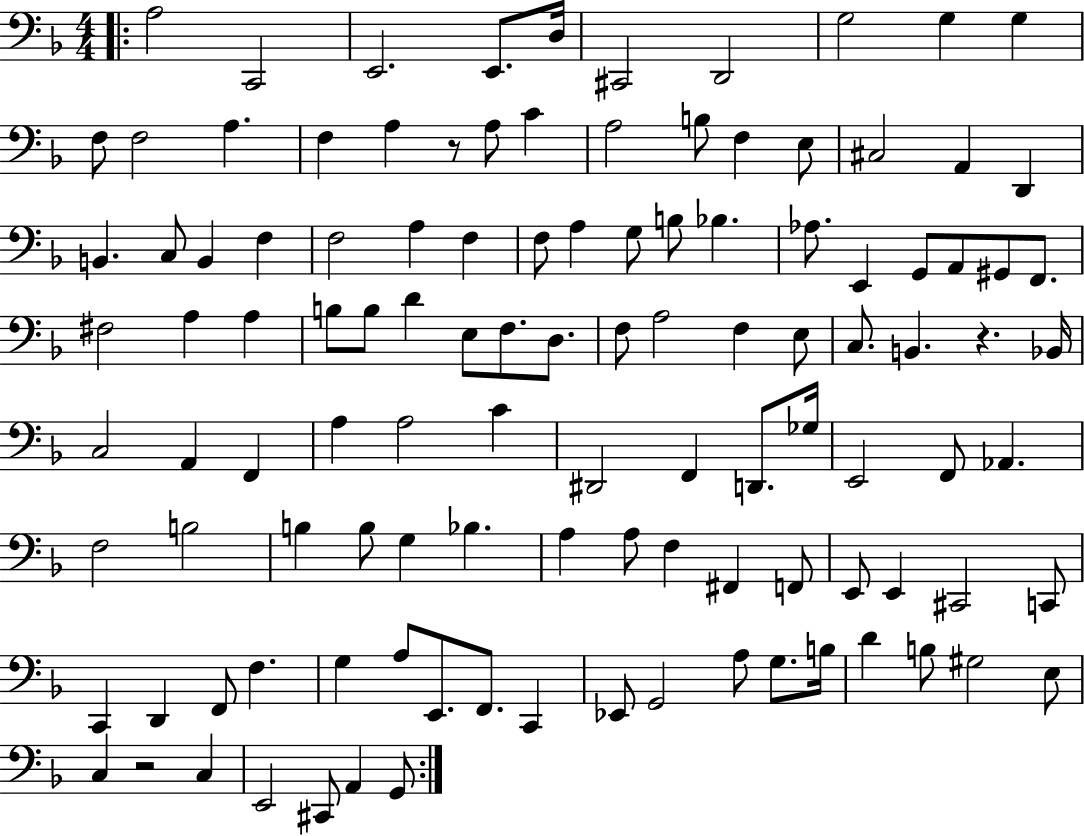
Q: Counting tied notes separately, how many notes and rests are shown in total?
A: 113